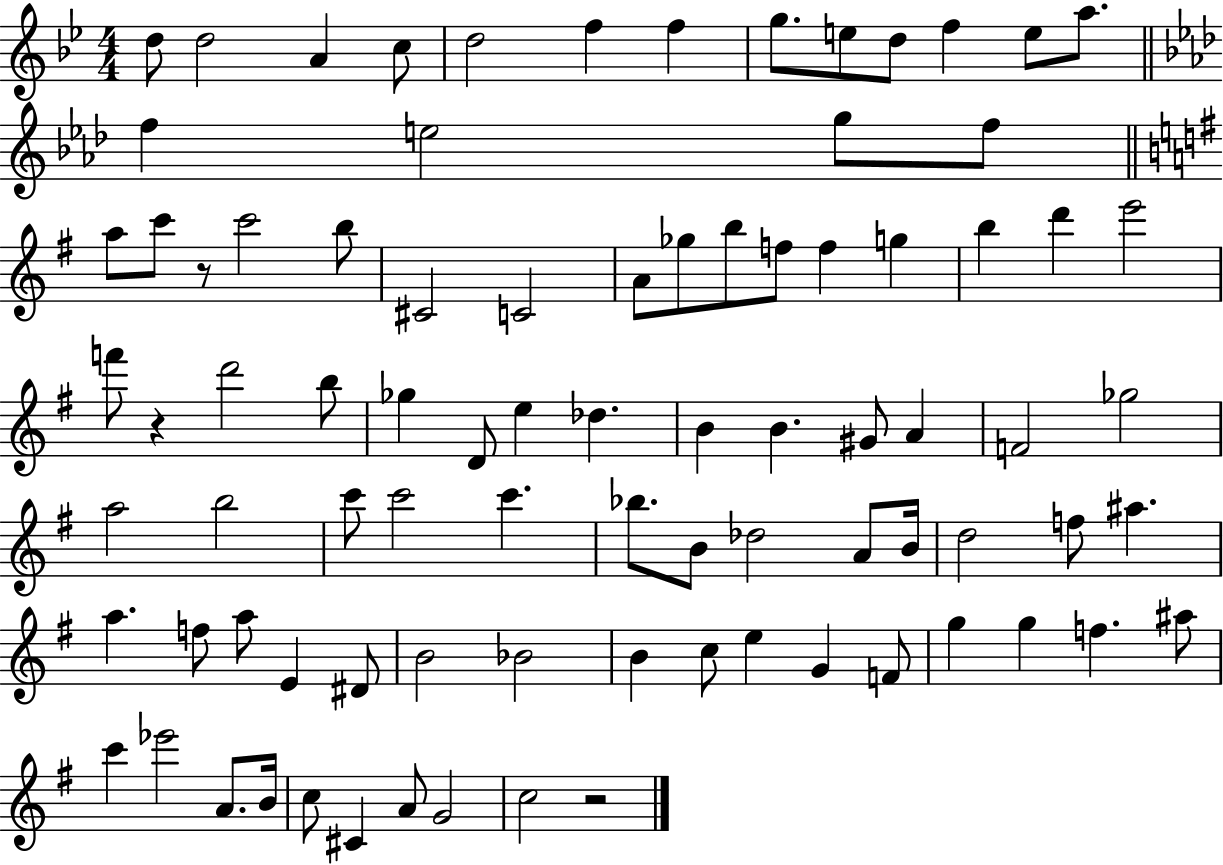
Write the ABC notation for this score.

X:1
T:
M:4/4
L:1/8
K:Bb
d d4 A2 c | d4 f2 f2 | g3/2 =e d f2 =e a3/2 ||
K:Fm
f2 =e4 g f ||
K:Em
a c' z c'4 b | ^C4 =C4 | A _g b =f =f2 =g2 | b2 d'2 e'4 |
=f' z2 d'4 b | _g2 D e2 _d3 | B2 B3 ^G A2 | =F4 _g4 |
a4 b4 | c' c'4 c'3 | _b3/2 =B _d4 A =B/2 | d4 =f ^a3 |
a3 =f a E2 ^D | B4 _B4 | B2 c e2 G2 =F | g2 g2 =f3 ^a |
c'2 _e'4 A3/2 B/2 | c ^C2 A G4 | c4 z4 |]